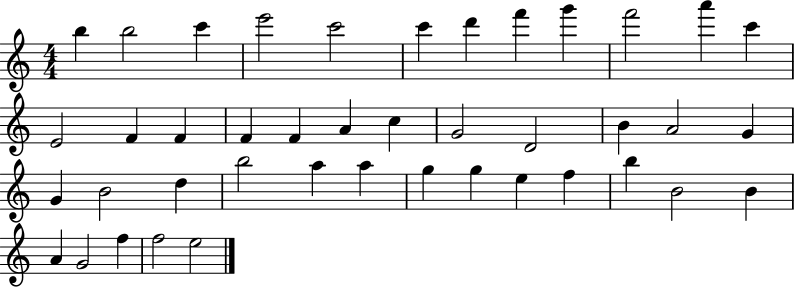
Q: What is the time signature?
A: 4/4